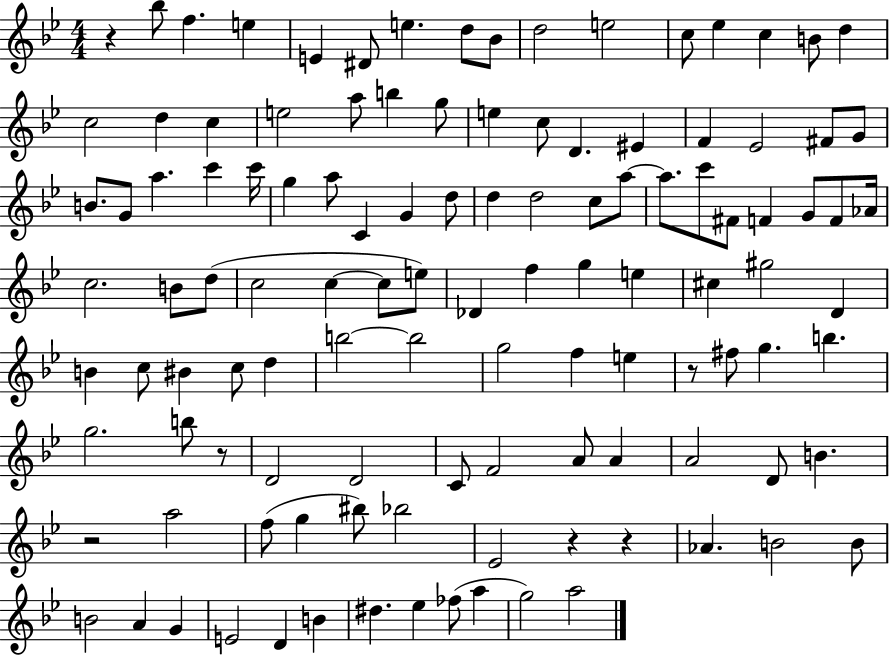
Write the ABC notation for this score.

X:1
T:
M:4/4
L:1/8
K:Bb
z2 b f3 =e2 | =E2 ^D =e3 =d B | d4 =e4 | c e2 c2 =B d2 |
c4 d2 c2 | =e4 a =b2 g | =e2 c D3 ^E2 | F2 E4 ^F G |
=B3/2 G a3 c'2 c'/2 | g2 a C2 G2 d | d2 d4 c a- | a3/2 c' ^F =F2 G =F _A/2 |
c6 =B (d | c4 c2- c =e) | _D2 f2 g2 =e2 | ^c2 ^g4 D2 |
=B2 c ^B2 c d2 | =b4- =b4 | g4 f2 =e2 | z ^f g3 =b3 |
g6 =b z | D4 D4 | C F4 A A2 | A4 D =B3 |
z4 a4 | (f g2 ^b) _b4 | E4 z2 z2 | _A3 =B4 =B |
=B4 A2 G2 | =E4 D2 =B2 | ^d3 e2 (_f a2 | g4) a4 |]